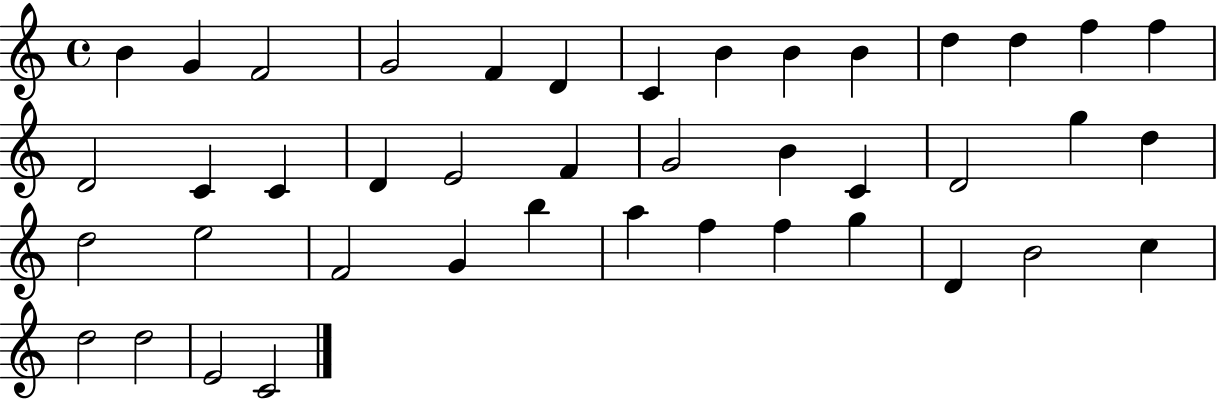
X:1
T:
M:C
L:1/8
K:C
B2 G2 F4 | G4 F2 D2 | C2 B2 B2 B2 | d2 d2 f2 f2 |
D4 C2 C2 | D2 E4 F2 | G4 B2 C2 | D4 g2 d2 |
d4 e4 | F4 G2 b2 | a2 f2 f2 g2 | D2 B4 c2 |
d4 d4 | E4 C4 |]